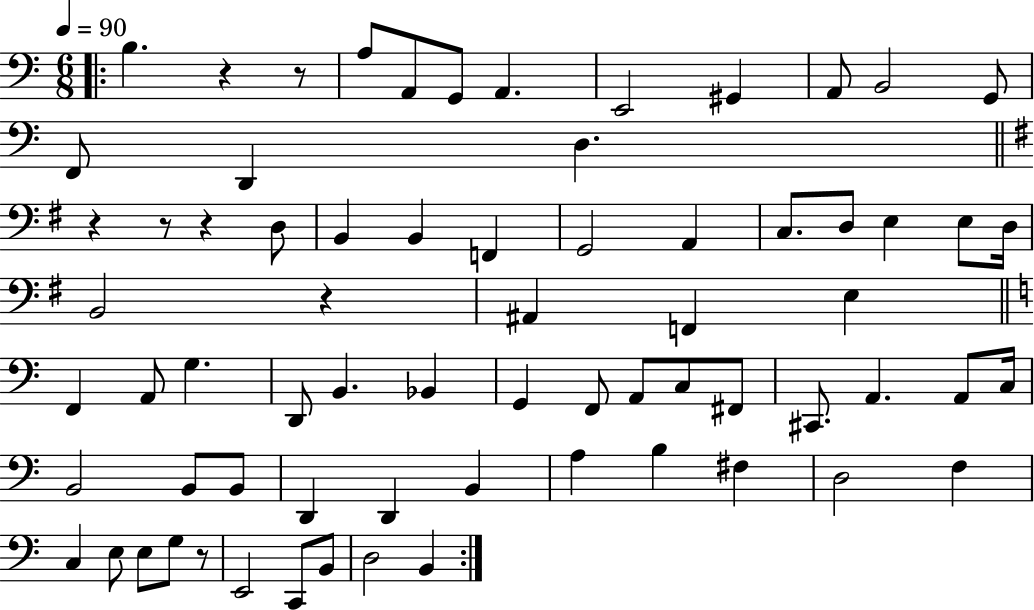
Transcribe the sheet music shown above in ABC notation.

X:1
T:
M:6/8
L:1/8
Q:1/4=90
K:C clef=bass
|: B,3 z2 z | A, A,, G,, A,,3 | E,,4 ^G,,2 | A,, B,,4 G,, |
F,, D,,2 D,3 ||
K:G clef=bass
z2 z z2 D, | B,,2 B,,2 =F,,2 | G,,4 A,,2 | C,3/2 D, E,2 E, D,/2 |
B,,4 z2 | ^A,,2 =F,,2 E,2 ||
K:C clef=bass
F,,2 A,, G,3 | D,, B,,3 _B,,2 | G,,2 F,, A,, C, ^F,, | ^C,,3/2 A,,3 A,, =C,/2 |
B,,4 B,, B,, | D,,2 D,,2 B,,2 | A,2 B,2 ^F,2 | D,4 F,2 |
C,2 E, E, G, z | E,,4 C,, B,, | D,4 B,,2 :|